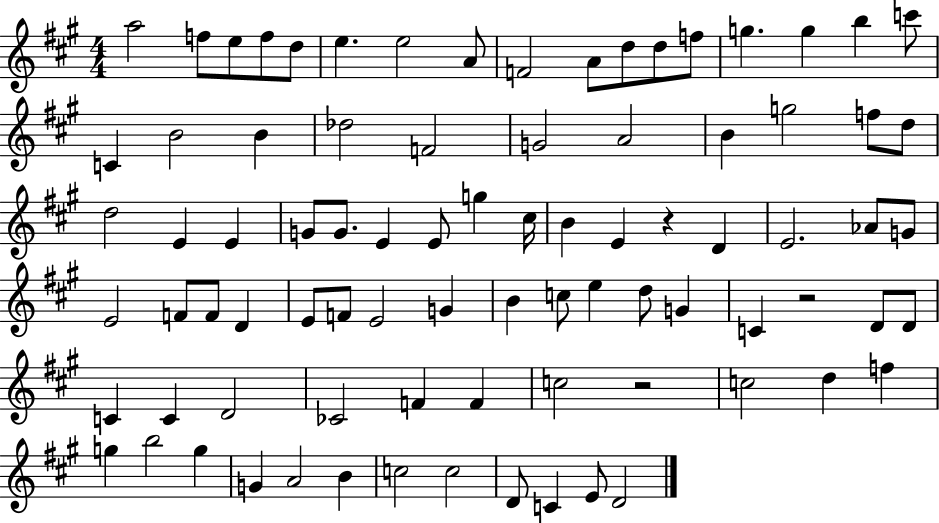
{
  \clef treble
  \numericTimeSignature
  \time 4/4
  \key a \major
  a''2 f''8 e''8 f''8 d''8 | e''4. e''2 a'8 | f'2 a'8 d''8 d''8 f''8 | g''4. g''4 b''4 c'''8 | \break c'4 b'2 b'4 | des''2 f'2 | g'2 a'2 | b'4 g''2 f''8 d''8 | \break d''2 e'4 e'4 | g'8 g'8. e'4 e'8 g''4 cis''16 | b'4 e'4 r4 d'4 | e'2. aes'8 g'8 | \break e'2 f'8 f'8 d'4 | e'8 f'8 e'2 g'4 | b'4 c''8 e''4 d''8 g'4 | c'4 r2 d'8 d'8 | \break c'4 c'4 d'2 | ces'2 f'4 f'4 | c''2 r2 | c''2 d''4 f''4 | \break g''4 b''2 g''4 | g'4 a'2 b'4 | c''2 c''2 | d'8 c'4 e'8 d'2 | \break \bar "|."
}